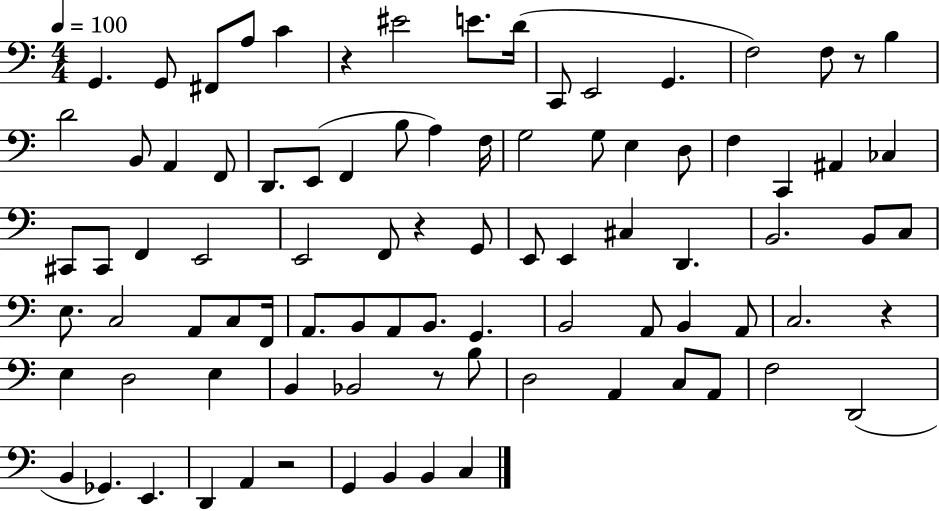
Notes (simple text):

G2/q. G2/e F#2/e A3/e C4/q R/q E#4/h E4/e. D4/s C2/e E2/h G2/q. F3/h F3/e R/e B3/q D4/h B2/e A2/q F2/e D2/e. E2/e F2/q B3/e A3/q F3/s G3/h G3/e E3/q D3/e F3/q C2/q A#2/q Cb3/q C#2/e C#2/e F2/q E2/h E2/h F2/e R/q G2/e E2/e E2/q C#3/q D2/q. B2/h. B2/e C3/e E3/e. C3/h A2/e C3/e F2/s A2/e. B2/e A2/e B2/e. G2/q. B2/h A2/e B2/q A2/e C3/h. R/q E3/q D3/h E3/q B2/q Bb2/h R/e B3/e D3/h A2/q C3/e A2/e F3/h D2/h B2/q Gb2/q. E2/q. D2/q A2/q R/h G2/q B2/q B2/q C3/q